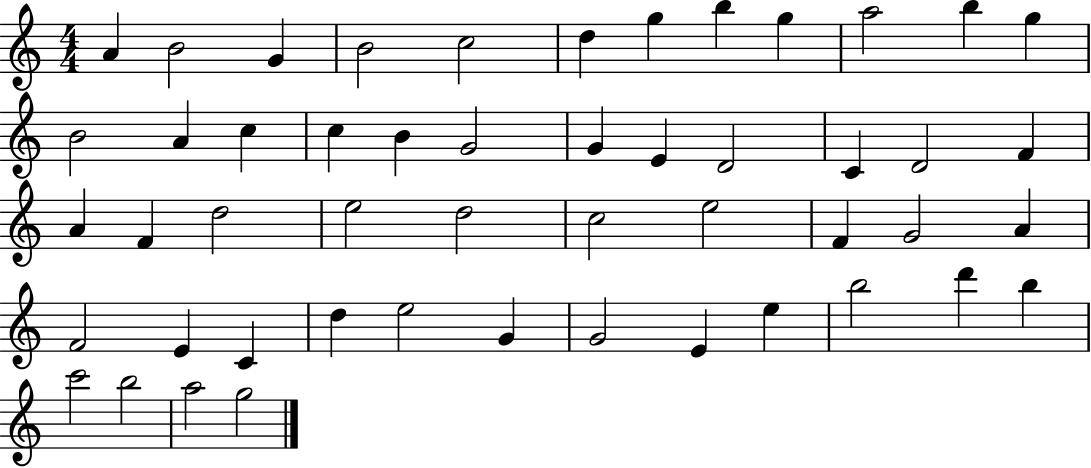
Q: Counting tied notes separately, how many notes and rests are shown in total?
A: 50